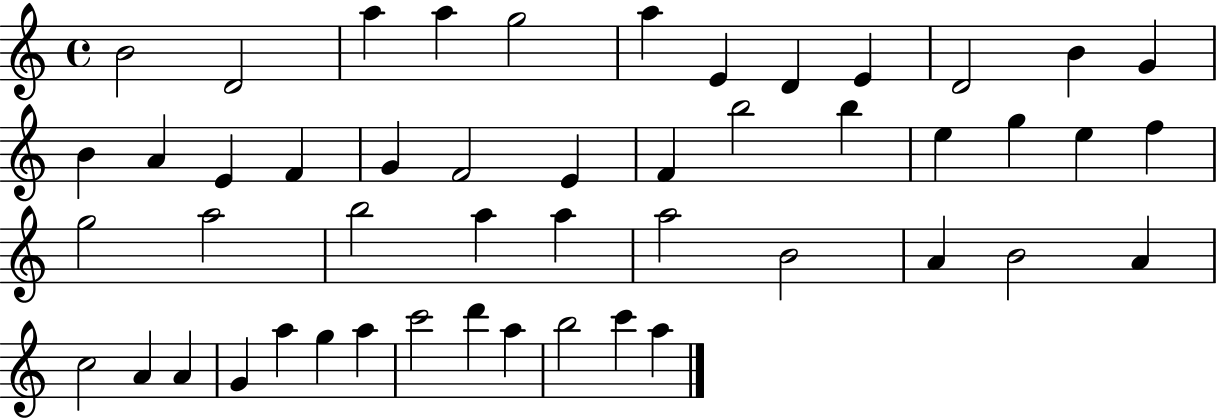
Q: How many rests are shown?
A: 0